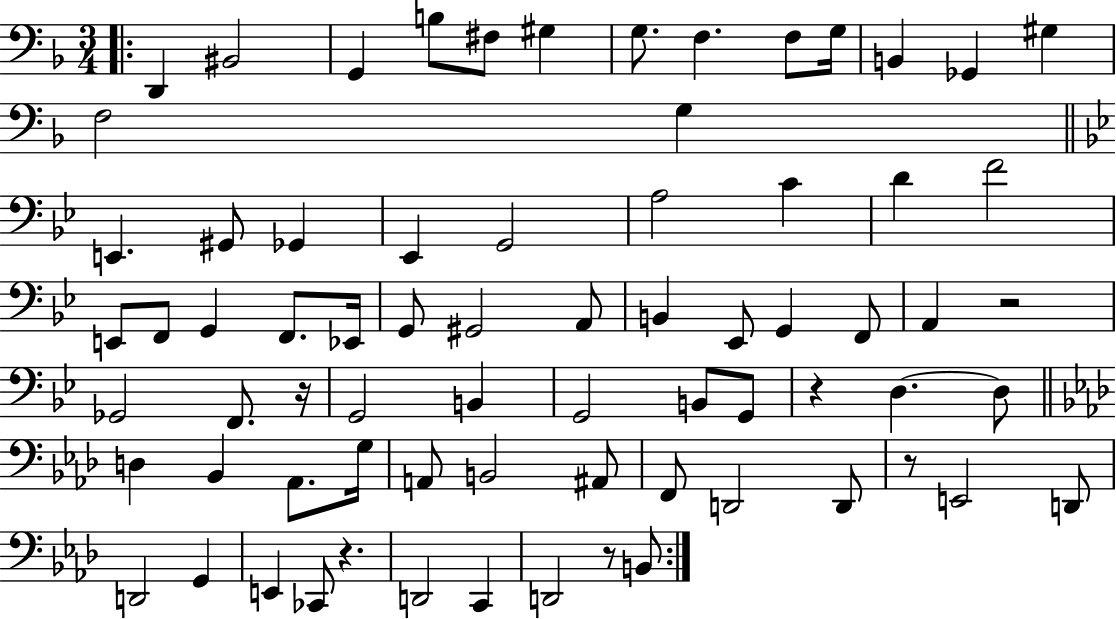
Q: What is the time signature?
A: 3/4